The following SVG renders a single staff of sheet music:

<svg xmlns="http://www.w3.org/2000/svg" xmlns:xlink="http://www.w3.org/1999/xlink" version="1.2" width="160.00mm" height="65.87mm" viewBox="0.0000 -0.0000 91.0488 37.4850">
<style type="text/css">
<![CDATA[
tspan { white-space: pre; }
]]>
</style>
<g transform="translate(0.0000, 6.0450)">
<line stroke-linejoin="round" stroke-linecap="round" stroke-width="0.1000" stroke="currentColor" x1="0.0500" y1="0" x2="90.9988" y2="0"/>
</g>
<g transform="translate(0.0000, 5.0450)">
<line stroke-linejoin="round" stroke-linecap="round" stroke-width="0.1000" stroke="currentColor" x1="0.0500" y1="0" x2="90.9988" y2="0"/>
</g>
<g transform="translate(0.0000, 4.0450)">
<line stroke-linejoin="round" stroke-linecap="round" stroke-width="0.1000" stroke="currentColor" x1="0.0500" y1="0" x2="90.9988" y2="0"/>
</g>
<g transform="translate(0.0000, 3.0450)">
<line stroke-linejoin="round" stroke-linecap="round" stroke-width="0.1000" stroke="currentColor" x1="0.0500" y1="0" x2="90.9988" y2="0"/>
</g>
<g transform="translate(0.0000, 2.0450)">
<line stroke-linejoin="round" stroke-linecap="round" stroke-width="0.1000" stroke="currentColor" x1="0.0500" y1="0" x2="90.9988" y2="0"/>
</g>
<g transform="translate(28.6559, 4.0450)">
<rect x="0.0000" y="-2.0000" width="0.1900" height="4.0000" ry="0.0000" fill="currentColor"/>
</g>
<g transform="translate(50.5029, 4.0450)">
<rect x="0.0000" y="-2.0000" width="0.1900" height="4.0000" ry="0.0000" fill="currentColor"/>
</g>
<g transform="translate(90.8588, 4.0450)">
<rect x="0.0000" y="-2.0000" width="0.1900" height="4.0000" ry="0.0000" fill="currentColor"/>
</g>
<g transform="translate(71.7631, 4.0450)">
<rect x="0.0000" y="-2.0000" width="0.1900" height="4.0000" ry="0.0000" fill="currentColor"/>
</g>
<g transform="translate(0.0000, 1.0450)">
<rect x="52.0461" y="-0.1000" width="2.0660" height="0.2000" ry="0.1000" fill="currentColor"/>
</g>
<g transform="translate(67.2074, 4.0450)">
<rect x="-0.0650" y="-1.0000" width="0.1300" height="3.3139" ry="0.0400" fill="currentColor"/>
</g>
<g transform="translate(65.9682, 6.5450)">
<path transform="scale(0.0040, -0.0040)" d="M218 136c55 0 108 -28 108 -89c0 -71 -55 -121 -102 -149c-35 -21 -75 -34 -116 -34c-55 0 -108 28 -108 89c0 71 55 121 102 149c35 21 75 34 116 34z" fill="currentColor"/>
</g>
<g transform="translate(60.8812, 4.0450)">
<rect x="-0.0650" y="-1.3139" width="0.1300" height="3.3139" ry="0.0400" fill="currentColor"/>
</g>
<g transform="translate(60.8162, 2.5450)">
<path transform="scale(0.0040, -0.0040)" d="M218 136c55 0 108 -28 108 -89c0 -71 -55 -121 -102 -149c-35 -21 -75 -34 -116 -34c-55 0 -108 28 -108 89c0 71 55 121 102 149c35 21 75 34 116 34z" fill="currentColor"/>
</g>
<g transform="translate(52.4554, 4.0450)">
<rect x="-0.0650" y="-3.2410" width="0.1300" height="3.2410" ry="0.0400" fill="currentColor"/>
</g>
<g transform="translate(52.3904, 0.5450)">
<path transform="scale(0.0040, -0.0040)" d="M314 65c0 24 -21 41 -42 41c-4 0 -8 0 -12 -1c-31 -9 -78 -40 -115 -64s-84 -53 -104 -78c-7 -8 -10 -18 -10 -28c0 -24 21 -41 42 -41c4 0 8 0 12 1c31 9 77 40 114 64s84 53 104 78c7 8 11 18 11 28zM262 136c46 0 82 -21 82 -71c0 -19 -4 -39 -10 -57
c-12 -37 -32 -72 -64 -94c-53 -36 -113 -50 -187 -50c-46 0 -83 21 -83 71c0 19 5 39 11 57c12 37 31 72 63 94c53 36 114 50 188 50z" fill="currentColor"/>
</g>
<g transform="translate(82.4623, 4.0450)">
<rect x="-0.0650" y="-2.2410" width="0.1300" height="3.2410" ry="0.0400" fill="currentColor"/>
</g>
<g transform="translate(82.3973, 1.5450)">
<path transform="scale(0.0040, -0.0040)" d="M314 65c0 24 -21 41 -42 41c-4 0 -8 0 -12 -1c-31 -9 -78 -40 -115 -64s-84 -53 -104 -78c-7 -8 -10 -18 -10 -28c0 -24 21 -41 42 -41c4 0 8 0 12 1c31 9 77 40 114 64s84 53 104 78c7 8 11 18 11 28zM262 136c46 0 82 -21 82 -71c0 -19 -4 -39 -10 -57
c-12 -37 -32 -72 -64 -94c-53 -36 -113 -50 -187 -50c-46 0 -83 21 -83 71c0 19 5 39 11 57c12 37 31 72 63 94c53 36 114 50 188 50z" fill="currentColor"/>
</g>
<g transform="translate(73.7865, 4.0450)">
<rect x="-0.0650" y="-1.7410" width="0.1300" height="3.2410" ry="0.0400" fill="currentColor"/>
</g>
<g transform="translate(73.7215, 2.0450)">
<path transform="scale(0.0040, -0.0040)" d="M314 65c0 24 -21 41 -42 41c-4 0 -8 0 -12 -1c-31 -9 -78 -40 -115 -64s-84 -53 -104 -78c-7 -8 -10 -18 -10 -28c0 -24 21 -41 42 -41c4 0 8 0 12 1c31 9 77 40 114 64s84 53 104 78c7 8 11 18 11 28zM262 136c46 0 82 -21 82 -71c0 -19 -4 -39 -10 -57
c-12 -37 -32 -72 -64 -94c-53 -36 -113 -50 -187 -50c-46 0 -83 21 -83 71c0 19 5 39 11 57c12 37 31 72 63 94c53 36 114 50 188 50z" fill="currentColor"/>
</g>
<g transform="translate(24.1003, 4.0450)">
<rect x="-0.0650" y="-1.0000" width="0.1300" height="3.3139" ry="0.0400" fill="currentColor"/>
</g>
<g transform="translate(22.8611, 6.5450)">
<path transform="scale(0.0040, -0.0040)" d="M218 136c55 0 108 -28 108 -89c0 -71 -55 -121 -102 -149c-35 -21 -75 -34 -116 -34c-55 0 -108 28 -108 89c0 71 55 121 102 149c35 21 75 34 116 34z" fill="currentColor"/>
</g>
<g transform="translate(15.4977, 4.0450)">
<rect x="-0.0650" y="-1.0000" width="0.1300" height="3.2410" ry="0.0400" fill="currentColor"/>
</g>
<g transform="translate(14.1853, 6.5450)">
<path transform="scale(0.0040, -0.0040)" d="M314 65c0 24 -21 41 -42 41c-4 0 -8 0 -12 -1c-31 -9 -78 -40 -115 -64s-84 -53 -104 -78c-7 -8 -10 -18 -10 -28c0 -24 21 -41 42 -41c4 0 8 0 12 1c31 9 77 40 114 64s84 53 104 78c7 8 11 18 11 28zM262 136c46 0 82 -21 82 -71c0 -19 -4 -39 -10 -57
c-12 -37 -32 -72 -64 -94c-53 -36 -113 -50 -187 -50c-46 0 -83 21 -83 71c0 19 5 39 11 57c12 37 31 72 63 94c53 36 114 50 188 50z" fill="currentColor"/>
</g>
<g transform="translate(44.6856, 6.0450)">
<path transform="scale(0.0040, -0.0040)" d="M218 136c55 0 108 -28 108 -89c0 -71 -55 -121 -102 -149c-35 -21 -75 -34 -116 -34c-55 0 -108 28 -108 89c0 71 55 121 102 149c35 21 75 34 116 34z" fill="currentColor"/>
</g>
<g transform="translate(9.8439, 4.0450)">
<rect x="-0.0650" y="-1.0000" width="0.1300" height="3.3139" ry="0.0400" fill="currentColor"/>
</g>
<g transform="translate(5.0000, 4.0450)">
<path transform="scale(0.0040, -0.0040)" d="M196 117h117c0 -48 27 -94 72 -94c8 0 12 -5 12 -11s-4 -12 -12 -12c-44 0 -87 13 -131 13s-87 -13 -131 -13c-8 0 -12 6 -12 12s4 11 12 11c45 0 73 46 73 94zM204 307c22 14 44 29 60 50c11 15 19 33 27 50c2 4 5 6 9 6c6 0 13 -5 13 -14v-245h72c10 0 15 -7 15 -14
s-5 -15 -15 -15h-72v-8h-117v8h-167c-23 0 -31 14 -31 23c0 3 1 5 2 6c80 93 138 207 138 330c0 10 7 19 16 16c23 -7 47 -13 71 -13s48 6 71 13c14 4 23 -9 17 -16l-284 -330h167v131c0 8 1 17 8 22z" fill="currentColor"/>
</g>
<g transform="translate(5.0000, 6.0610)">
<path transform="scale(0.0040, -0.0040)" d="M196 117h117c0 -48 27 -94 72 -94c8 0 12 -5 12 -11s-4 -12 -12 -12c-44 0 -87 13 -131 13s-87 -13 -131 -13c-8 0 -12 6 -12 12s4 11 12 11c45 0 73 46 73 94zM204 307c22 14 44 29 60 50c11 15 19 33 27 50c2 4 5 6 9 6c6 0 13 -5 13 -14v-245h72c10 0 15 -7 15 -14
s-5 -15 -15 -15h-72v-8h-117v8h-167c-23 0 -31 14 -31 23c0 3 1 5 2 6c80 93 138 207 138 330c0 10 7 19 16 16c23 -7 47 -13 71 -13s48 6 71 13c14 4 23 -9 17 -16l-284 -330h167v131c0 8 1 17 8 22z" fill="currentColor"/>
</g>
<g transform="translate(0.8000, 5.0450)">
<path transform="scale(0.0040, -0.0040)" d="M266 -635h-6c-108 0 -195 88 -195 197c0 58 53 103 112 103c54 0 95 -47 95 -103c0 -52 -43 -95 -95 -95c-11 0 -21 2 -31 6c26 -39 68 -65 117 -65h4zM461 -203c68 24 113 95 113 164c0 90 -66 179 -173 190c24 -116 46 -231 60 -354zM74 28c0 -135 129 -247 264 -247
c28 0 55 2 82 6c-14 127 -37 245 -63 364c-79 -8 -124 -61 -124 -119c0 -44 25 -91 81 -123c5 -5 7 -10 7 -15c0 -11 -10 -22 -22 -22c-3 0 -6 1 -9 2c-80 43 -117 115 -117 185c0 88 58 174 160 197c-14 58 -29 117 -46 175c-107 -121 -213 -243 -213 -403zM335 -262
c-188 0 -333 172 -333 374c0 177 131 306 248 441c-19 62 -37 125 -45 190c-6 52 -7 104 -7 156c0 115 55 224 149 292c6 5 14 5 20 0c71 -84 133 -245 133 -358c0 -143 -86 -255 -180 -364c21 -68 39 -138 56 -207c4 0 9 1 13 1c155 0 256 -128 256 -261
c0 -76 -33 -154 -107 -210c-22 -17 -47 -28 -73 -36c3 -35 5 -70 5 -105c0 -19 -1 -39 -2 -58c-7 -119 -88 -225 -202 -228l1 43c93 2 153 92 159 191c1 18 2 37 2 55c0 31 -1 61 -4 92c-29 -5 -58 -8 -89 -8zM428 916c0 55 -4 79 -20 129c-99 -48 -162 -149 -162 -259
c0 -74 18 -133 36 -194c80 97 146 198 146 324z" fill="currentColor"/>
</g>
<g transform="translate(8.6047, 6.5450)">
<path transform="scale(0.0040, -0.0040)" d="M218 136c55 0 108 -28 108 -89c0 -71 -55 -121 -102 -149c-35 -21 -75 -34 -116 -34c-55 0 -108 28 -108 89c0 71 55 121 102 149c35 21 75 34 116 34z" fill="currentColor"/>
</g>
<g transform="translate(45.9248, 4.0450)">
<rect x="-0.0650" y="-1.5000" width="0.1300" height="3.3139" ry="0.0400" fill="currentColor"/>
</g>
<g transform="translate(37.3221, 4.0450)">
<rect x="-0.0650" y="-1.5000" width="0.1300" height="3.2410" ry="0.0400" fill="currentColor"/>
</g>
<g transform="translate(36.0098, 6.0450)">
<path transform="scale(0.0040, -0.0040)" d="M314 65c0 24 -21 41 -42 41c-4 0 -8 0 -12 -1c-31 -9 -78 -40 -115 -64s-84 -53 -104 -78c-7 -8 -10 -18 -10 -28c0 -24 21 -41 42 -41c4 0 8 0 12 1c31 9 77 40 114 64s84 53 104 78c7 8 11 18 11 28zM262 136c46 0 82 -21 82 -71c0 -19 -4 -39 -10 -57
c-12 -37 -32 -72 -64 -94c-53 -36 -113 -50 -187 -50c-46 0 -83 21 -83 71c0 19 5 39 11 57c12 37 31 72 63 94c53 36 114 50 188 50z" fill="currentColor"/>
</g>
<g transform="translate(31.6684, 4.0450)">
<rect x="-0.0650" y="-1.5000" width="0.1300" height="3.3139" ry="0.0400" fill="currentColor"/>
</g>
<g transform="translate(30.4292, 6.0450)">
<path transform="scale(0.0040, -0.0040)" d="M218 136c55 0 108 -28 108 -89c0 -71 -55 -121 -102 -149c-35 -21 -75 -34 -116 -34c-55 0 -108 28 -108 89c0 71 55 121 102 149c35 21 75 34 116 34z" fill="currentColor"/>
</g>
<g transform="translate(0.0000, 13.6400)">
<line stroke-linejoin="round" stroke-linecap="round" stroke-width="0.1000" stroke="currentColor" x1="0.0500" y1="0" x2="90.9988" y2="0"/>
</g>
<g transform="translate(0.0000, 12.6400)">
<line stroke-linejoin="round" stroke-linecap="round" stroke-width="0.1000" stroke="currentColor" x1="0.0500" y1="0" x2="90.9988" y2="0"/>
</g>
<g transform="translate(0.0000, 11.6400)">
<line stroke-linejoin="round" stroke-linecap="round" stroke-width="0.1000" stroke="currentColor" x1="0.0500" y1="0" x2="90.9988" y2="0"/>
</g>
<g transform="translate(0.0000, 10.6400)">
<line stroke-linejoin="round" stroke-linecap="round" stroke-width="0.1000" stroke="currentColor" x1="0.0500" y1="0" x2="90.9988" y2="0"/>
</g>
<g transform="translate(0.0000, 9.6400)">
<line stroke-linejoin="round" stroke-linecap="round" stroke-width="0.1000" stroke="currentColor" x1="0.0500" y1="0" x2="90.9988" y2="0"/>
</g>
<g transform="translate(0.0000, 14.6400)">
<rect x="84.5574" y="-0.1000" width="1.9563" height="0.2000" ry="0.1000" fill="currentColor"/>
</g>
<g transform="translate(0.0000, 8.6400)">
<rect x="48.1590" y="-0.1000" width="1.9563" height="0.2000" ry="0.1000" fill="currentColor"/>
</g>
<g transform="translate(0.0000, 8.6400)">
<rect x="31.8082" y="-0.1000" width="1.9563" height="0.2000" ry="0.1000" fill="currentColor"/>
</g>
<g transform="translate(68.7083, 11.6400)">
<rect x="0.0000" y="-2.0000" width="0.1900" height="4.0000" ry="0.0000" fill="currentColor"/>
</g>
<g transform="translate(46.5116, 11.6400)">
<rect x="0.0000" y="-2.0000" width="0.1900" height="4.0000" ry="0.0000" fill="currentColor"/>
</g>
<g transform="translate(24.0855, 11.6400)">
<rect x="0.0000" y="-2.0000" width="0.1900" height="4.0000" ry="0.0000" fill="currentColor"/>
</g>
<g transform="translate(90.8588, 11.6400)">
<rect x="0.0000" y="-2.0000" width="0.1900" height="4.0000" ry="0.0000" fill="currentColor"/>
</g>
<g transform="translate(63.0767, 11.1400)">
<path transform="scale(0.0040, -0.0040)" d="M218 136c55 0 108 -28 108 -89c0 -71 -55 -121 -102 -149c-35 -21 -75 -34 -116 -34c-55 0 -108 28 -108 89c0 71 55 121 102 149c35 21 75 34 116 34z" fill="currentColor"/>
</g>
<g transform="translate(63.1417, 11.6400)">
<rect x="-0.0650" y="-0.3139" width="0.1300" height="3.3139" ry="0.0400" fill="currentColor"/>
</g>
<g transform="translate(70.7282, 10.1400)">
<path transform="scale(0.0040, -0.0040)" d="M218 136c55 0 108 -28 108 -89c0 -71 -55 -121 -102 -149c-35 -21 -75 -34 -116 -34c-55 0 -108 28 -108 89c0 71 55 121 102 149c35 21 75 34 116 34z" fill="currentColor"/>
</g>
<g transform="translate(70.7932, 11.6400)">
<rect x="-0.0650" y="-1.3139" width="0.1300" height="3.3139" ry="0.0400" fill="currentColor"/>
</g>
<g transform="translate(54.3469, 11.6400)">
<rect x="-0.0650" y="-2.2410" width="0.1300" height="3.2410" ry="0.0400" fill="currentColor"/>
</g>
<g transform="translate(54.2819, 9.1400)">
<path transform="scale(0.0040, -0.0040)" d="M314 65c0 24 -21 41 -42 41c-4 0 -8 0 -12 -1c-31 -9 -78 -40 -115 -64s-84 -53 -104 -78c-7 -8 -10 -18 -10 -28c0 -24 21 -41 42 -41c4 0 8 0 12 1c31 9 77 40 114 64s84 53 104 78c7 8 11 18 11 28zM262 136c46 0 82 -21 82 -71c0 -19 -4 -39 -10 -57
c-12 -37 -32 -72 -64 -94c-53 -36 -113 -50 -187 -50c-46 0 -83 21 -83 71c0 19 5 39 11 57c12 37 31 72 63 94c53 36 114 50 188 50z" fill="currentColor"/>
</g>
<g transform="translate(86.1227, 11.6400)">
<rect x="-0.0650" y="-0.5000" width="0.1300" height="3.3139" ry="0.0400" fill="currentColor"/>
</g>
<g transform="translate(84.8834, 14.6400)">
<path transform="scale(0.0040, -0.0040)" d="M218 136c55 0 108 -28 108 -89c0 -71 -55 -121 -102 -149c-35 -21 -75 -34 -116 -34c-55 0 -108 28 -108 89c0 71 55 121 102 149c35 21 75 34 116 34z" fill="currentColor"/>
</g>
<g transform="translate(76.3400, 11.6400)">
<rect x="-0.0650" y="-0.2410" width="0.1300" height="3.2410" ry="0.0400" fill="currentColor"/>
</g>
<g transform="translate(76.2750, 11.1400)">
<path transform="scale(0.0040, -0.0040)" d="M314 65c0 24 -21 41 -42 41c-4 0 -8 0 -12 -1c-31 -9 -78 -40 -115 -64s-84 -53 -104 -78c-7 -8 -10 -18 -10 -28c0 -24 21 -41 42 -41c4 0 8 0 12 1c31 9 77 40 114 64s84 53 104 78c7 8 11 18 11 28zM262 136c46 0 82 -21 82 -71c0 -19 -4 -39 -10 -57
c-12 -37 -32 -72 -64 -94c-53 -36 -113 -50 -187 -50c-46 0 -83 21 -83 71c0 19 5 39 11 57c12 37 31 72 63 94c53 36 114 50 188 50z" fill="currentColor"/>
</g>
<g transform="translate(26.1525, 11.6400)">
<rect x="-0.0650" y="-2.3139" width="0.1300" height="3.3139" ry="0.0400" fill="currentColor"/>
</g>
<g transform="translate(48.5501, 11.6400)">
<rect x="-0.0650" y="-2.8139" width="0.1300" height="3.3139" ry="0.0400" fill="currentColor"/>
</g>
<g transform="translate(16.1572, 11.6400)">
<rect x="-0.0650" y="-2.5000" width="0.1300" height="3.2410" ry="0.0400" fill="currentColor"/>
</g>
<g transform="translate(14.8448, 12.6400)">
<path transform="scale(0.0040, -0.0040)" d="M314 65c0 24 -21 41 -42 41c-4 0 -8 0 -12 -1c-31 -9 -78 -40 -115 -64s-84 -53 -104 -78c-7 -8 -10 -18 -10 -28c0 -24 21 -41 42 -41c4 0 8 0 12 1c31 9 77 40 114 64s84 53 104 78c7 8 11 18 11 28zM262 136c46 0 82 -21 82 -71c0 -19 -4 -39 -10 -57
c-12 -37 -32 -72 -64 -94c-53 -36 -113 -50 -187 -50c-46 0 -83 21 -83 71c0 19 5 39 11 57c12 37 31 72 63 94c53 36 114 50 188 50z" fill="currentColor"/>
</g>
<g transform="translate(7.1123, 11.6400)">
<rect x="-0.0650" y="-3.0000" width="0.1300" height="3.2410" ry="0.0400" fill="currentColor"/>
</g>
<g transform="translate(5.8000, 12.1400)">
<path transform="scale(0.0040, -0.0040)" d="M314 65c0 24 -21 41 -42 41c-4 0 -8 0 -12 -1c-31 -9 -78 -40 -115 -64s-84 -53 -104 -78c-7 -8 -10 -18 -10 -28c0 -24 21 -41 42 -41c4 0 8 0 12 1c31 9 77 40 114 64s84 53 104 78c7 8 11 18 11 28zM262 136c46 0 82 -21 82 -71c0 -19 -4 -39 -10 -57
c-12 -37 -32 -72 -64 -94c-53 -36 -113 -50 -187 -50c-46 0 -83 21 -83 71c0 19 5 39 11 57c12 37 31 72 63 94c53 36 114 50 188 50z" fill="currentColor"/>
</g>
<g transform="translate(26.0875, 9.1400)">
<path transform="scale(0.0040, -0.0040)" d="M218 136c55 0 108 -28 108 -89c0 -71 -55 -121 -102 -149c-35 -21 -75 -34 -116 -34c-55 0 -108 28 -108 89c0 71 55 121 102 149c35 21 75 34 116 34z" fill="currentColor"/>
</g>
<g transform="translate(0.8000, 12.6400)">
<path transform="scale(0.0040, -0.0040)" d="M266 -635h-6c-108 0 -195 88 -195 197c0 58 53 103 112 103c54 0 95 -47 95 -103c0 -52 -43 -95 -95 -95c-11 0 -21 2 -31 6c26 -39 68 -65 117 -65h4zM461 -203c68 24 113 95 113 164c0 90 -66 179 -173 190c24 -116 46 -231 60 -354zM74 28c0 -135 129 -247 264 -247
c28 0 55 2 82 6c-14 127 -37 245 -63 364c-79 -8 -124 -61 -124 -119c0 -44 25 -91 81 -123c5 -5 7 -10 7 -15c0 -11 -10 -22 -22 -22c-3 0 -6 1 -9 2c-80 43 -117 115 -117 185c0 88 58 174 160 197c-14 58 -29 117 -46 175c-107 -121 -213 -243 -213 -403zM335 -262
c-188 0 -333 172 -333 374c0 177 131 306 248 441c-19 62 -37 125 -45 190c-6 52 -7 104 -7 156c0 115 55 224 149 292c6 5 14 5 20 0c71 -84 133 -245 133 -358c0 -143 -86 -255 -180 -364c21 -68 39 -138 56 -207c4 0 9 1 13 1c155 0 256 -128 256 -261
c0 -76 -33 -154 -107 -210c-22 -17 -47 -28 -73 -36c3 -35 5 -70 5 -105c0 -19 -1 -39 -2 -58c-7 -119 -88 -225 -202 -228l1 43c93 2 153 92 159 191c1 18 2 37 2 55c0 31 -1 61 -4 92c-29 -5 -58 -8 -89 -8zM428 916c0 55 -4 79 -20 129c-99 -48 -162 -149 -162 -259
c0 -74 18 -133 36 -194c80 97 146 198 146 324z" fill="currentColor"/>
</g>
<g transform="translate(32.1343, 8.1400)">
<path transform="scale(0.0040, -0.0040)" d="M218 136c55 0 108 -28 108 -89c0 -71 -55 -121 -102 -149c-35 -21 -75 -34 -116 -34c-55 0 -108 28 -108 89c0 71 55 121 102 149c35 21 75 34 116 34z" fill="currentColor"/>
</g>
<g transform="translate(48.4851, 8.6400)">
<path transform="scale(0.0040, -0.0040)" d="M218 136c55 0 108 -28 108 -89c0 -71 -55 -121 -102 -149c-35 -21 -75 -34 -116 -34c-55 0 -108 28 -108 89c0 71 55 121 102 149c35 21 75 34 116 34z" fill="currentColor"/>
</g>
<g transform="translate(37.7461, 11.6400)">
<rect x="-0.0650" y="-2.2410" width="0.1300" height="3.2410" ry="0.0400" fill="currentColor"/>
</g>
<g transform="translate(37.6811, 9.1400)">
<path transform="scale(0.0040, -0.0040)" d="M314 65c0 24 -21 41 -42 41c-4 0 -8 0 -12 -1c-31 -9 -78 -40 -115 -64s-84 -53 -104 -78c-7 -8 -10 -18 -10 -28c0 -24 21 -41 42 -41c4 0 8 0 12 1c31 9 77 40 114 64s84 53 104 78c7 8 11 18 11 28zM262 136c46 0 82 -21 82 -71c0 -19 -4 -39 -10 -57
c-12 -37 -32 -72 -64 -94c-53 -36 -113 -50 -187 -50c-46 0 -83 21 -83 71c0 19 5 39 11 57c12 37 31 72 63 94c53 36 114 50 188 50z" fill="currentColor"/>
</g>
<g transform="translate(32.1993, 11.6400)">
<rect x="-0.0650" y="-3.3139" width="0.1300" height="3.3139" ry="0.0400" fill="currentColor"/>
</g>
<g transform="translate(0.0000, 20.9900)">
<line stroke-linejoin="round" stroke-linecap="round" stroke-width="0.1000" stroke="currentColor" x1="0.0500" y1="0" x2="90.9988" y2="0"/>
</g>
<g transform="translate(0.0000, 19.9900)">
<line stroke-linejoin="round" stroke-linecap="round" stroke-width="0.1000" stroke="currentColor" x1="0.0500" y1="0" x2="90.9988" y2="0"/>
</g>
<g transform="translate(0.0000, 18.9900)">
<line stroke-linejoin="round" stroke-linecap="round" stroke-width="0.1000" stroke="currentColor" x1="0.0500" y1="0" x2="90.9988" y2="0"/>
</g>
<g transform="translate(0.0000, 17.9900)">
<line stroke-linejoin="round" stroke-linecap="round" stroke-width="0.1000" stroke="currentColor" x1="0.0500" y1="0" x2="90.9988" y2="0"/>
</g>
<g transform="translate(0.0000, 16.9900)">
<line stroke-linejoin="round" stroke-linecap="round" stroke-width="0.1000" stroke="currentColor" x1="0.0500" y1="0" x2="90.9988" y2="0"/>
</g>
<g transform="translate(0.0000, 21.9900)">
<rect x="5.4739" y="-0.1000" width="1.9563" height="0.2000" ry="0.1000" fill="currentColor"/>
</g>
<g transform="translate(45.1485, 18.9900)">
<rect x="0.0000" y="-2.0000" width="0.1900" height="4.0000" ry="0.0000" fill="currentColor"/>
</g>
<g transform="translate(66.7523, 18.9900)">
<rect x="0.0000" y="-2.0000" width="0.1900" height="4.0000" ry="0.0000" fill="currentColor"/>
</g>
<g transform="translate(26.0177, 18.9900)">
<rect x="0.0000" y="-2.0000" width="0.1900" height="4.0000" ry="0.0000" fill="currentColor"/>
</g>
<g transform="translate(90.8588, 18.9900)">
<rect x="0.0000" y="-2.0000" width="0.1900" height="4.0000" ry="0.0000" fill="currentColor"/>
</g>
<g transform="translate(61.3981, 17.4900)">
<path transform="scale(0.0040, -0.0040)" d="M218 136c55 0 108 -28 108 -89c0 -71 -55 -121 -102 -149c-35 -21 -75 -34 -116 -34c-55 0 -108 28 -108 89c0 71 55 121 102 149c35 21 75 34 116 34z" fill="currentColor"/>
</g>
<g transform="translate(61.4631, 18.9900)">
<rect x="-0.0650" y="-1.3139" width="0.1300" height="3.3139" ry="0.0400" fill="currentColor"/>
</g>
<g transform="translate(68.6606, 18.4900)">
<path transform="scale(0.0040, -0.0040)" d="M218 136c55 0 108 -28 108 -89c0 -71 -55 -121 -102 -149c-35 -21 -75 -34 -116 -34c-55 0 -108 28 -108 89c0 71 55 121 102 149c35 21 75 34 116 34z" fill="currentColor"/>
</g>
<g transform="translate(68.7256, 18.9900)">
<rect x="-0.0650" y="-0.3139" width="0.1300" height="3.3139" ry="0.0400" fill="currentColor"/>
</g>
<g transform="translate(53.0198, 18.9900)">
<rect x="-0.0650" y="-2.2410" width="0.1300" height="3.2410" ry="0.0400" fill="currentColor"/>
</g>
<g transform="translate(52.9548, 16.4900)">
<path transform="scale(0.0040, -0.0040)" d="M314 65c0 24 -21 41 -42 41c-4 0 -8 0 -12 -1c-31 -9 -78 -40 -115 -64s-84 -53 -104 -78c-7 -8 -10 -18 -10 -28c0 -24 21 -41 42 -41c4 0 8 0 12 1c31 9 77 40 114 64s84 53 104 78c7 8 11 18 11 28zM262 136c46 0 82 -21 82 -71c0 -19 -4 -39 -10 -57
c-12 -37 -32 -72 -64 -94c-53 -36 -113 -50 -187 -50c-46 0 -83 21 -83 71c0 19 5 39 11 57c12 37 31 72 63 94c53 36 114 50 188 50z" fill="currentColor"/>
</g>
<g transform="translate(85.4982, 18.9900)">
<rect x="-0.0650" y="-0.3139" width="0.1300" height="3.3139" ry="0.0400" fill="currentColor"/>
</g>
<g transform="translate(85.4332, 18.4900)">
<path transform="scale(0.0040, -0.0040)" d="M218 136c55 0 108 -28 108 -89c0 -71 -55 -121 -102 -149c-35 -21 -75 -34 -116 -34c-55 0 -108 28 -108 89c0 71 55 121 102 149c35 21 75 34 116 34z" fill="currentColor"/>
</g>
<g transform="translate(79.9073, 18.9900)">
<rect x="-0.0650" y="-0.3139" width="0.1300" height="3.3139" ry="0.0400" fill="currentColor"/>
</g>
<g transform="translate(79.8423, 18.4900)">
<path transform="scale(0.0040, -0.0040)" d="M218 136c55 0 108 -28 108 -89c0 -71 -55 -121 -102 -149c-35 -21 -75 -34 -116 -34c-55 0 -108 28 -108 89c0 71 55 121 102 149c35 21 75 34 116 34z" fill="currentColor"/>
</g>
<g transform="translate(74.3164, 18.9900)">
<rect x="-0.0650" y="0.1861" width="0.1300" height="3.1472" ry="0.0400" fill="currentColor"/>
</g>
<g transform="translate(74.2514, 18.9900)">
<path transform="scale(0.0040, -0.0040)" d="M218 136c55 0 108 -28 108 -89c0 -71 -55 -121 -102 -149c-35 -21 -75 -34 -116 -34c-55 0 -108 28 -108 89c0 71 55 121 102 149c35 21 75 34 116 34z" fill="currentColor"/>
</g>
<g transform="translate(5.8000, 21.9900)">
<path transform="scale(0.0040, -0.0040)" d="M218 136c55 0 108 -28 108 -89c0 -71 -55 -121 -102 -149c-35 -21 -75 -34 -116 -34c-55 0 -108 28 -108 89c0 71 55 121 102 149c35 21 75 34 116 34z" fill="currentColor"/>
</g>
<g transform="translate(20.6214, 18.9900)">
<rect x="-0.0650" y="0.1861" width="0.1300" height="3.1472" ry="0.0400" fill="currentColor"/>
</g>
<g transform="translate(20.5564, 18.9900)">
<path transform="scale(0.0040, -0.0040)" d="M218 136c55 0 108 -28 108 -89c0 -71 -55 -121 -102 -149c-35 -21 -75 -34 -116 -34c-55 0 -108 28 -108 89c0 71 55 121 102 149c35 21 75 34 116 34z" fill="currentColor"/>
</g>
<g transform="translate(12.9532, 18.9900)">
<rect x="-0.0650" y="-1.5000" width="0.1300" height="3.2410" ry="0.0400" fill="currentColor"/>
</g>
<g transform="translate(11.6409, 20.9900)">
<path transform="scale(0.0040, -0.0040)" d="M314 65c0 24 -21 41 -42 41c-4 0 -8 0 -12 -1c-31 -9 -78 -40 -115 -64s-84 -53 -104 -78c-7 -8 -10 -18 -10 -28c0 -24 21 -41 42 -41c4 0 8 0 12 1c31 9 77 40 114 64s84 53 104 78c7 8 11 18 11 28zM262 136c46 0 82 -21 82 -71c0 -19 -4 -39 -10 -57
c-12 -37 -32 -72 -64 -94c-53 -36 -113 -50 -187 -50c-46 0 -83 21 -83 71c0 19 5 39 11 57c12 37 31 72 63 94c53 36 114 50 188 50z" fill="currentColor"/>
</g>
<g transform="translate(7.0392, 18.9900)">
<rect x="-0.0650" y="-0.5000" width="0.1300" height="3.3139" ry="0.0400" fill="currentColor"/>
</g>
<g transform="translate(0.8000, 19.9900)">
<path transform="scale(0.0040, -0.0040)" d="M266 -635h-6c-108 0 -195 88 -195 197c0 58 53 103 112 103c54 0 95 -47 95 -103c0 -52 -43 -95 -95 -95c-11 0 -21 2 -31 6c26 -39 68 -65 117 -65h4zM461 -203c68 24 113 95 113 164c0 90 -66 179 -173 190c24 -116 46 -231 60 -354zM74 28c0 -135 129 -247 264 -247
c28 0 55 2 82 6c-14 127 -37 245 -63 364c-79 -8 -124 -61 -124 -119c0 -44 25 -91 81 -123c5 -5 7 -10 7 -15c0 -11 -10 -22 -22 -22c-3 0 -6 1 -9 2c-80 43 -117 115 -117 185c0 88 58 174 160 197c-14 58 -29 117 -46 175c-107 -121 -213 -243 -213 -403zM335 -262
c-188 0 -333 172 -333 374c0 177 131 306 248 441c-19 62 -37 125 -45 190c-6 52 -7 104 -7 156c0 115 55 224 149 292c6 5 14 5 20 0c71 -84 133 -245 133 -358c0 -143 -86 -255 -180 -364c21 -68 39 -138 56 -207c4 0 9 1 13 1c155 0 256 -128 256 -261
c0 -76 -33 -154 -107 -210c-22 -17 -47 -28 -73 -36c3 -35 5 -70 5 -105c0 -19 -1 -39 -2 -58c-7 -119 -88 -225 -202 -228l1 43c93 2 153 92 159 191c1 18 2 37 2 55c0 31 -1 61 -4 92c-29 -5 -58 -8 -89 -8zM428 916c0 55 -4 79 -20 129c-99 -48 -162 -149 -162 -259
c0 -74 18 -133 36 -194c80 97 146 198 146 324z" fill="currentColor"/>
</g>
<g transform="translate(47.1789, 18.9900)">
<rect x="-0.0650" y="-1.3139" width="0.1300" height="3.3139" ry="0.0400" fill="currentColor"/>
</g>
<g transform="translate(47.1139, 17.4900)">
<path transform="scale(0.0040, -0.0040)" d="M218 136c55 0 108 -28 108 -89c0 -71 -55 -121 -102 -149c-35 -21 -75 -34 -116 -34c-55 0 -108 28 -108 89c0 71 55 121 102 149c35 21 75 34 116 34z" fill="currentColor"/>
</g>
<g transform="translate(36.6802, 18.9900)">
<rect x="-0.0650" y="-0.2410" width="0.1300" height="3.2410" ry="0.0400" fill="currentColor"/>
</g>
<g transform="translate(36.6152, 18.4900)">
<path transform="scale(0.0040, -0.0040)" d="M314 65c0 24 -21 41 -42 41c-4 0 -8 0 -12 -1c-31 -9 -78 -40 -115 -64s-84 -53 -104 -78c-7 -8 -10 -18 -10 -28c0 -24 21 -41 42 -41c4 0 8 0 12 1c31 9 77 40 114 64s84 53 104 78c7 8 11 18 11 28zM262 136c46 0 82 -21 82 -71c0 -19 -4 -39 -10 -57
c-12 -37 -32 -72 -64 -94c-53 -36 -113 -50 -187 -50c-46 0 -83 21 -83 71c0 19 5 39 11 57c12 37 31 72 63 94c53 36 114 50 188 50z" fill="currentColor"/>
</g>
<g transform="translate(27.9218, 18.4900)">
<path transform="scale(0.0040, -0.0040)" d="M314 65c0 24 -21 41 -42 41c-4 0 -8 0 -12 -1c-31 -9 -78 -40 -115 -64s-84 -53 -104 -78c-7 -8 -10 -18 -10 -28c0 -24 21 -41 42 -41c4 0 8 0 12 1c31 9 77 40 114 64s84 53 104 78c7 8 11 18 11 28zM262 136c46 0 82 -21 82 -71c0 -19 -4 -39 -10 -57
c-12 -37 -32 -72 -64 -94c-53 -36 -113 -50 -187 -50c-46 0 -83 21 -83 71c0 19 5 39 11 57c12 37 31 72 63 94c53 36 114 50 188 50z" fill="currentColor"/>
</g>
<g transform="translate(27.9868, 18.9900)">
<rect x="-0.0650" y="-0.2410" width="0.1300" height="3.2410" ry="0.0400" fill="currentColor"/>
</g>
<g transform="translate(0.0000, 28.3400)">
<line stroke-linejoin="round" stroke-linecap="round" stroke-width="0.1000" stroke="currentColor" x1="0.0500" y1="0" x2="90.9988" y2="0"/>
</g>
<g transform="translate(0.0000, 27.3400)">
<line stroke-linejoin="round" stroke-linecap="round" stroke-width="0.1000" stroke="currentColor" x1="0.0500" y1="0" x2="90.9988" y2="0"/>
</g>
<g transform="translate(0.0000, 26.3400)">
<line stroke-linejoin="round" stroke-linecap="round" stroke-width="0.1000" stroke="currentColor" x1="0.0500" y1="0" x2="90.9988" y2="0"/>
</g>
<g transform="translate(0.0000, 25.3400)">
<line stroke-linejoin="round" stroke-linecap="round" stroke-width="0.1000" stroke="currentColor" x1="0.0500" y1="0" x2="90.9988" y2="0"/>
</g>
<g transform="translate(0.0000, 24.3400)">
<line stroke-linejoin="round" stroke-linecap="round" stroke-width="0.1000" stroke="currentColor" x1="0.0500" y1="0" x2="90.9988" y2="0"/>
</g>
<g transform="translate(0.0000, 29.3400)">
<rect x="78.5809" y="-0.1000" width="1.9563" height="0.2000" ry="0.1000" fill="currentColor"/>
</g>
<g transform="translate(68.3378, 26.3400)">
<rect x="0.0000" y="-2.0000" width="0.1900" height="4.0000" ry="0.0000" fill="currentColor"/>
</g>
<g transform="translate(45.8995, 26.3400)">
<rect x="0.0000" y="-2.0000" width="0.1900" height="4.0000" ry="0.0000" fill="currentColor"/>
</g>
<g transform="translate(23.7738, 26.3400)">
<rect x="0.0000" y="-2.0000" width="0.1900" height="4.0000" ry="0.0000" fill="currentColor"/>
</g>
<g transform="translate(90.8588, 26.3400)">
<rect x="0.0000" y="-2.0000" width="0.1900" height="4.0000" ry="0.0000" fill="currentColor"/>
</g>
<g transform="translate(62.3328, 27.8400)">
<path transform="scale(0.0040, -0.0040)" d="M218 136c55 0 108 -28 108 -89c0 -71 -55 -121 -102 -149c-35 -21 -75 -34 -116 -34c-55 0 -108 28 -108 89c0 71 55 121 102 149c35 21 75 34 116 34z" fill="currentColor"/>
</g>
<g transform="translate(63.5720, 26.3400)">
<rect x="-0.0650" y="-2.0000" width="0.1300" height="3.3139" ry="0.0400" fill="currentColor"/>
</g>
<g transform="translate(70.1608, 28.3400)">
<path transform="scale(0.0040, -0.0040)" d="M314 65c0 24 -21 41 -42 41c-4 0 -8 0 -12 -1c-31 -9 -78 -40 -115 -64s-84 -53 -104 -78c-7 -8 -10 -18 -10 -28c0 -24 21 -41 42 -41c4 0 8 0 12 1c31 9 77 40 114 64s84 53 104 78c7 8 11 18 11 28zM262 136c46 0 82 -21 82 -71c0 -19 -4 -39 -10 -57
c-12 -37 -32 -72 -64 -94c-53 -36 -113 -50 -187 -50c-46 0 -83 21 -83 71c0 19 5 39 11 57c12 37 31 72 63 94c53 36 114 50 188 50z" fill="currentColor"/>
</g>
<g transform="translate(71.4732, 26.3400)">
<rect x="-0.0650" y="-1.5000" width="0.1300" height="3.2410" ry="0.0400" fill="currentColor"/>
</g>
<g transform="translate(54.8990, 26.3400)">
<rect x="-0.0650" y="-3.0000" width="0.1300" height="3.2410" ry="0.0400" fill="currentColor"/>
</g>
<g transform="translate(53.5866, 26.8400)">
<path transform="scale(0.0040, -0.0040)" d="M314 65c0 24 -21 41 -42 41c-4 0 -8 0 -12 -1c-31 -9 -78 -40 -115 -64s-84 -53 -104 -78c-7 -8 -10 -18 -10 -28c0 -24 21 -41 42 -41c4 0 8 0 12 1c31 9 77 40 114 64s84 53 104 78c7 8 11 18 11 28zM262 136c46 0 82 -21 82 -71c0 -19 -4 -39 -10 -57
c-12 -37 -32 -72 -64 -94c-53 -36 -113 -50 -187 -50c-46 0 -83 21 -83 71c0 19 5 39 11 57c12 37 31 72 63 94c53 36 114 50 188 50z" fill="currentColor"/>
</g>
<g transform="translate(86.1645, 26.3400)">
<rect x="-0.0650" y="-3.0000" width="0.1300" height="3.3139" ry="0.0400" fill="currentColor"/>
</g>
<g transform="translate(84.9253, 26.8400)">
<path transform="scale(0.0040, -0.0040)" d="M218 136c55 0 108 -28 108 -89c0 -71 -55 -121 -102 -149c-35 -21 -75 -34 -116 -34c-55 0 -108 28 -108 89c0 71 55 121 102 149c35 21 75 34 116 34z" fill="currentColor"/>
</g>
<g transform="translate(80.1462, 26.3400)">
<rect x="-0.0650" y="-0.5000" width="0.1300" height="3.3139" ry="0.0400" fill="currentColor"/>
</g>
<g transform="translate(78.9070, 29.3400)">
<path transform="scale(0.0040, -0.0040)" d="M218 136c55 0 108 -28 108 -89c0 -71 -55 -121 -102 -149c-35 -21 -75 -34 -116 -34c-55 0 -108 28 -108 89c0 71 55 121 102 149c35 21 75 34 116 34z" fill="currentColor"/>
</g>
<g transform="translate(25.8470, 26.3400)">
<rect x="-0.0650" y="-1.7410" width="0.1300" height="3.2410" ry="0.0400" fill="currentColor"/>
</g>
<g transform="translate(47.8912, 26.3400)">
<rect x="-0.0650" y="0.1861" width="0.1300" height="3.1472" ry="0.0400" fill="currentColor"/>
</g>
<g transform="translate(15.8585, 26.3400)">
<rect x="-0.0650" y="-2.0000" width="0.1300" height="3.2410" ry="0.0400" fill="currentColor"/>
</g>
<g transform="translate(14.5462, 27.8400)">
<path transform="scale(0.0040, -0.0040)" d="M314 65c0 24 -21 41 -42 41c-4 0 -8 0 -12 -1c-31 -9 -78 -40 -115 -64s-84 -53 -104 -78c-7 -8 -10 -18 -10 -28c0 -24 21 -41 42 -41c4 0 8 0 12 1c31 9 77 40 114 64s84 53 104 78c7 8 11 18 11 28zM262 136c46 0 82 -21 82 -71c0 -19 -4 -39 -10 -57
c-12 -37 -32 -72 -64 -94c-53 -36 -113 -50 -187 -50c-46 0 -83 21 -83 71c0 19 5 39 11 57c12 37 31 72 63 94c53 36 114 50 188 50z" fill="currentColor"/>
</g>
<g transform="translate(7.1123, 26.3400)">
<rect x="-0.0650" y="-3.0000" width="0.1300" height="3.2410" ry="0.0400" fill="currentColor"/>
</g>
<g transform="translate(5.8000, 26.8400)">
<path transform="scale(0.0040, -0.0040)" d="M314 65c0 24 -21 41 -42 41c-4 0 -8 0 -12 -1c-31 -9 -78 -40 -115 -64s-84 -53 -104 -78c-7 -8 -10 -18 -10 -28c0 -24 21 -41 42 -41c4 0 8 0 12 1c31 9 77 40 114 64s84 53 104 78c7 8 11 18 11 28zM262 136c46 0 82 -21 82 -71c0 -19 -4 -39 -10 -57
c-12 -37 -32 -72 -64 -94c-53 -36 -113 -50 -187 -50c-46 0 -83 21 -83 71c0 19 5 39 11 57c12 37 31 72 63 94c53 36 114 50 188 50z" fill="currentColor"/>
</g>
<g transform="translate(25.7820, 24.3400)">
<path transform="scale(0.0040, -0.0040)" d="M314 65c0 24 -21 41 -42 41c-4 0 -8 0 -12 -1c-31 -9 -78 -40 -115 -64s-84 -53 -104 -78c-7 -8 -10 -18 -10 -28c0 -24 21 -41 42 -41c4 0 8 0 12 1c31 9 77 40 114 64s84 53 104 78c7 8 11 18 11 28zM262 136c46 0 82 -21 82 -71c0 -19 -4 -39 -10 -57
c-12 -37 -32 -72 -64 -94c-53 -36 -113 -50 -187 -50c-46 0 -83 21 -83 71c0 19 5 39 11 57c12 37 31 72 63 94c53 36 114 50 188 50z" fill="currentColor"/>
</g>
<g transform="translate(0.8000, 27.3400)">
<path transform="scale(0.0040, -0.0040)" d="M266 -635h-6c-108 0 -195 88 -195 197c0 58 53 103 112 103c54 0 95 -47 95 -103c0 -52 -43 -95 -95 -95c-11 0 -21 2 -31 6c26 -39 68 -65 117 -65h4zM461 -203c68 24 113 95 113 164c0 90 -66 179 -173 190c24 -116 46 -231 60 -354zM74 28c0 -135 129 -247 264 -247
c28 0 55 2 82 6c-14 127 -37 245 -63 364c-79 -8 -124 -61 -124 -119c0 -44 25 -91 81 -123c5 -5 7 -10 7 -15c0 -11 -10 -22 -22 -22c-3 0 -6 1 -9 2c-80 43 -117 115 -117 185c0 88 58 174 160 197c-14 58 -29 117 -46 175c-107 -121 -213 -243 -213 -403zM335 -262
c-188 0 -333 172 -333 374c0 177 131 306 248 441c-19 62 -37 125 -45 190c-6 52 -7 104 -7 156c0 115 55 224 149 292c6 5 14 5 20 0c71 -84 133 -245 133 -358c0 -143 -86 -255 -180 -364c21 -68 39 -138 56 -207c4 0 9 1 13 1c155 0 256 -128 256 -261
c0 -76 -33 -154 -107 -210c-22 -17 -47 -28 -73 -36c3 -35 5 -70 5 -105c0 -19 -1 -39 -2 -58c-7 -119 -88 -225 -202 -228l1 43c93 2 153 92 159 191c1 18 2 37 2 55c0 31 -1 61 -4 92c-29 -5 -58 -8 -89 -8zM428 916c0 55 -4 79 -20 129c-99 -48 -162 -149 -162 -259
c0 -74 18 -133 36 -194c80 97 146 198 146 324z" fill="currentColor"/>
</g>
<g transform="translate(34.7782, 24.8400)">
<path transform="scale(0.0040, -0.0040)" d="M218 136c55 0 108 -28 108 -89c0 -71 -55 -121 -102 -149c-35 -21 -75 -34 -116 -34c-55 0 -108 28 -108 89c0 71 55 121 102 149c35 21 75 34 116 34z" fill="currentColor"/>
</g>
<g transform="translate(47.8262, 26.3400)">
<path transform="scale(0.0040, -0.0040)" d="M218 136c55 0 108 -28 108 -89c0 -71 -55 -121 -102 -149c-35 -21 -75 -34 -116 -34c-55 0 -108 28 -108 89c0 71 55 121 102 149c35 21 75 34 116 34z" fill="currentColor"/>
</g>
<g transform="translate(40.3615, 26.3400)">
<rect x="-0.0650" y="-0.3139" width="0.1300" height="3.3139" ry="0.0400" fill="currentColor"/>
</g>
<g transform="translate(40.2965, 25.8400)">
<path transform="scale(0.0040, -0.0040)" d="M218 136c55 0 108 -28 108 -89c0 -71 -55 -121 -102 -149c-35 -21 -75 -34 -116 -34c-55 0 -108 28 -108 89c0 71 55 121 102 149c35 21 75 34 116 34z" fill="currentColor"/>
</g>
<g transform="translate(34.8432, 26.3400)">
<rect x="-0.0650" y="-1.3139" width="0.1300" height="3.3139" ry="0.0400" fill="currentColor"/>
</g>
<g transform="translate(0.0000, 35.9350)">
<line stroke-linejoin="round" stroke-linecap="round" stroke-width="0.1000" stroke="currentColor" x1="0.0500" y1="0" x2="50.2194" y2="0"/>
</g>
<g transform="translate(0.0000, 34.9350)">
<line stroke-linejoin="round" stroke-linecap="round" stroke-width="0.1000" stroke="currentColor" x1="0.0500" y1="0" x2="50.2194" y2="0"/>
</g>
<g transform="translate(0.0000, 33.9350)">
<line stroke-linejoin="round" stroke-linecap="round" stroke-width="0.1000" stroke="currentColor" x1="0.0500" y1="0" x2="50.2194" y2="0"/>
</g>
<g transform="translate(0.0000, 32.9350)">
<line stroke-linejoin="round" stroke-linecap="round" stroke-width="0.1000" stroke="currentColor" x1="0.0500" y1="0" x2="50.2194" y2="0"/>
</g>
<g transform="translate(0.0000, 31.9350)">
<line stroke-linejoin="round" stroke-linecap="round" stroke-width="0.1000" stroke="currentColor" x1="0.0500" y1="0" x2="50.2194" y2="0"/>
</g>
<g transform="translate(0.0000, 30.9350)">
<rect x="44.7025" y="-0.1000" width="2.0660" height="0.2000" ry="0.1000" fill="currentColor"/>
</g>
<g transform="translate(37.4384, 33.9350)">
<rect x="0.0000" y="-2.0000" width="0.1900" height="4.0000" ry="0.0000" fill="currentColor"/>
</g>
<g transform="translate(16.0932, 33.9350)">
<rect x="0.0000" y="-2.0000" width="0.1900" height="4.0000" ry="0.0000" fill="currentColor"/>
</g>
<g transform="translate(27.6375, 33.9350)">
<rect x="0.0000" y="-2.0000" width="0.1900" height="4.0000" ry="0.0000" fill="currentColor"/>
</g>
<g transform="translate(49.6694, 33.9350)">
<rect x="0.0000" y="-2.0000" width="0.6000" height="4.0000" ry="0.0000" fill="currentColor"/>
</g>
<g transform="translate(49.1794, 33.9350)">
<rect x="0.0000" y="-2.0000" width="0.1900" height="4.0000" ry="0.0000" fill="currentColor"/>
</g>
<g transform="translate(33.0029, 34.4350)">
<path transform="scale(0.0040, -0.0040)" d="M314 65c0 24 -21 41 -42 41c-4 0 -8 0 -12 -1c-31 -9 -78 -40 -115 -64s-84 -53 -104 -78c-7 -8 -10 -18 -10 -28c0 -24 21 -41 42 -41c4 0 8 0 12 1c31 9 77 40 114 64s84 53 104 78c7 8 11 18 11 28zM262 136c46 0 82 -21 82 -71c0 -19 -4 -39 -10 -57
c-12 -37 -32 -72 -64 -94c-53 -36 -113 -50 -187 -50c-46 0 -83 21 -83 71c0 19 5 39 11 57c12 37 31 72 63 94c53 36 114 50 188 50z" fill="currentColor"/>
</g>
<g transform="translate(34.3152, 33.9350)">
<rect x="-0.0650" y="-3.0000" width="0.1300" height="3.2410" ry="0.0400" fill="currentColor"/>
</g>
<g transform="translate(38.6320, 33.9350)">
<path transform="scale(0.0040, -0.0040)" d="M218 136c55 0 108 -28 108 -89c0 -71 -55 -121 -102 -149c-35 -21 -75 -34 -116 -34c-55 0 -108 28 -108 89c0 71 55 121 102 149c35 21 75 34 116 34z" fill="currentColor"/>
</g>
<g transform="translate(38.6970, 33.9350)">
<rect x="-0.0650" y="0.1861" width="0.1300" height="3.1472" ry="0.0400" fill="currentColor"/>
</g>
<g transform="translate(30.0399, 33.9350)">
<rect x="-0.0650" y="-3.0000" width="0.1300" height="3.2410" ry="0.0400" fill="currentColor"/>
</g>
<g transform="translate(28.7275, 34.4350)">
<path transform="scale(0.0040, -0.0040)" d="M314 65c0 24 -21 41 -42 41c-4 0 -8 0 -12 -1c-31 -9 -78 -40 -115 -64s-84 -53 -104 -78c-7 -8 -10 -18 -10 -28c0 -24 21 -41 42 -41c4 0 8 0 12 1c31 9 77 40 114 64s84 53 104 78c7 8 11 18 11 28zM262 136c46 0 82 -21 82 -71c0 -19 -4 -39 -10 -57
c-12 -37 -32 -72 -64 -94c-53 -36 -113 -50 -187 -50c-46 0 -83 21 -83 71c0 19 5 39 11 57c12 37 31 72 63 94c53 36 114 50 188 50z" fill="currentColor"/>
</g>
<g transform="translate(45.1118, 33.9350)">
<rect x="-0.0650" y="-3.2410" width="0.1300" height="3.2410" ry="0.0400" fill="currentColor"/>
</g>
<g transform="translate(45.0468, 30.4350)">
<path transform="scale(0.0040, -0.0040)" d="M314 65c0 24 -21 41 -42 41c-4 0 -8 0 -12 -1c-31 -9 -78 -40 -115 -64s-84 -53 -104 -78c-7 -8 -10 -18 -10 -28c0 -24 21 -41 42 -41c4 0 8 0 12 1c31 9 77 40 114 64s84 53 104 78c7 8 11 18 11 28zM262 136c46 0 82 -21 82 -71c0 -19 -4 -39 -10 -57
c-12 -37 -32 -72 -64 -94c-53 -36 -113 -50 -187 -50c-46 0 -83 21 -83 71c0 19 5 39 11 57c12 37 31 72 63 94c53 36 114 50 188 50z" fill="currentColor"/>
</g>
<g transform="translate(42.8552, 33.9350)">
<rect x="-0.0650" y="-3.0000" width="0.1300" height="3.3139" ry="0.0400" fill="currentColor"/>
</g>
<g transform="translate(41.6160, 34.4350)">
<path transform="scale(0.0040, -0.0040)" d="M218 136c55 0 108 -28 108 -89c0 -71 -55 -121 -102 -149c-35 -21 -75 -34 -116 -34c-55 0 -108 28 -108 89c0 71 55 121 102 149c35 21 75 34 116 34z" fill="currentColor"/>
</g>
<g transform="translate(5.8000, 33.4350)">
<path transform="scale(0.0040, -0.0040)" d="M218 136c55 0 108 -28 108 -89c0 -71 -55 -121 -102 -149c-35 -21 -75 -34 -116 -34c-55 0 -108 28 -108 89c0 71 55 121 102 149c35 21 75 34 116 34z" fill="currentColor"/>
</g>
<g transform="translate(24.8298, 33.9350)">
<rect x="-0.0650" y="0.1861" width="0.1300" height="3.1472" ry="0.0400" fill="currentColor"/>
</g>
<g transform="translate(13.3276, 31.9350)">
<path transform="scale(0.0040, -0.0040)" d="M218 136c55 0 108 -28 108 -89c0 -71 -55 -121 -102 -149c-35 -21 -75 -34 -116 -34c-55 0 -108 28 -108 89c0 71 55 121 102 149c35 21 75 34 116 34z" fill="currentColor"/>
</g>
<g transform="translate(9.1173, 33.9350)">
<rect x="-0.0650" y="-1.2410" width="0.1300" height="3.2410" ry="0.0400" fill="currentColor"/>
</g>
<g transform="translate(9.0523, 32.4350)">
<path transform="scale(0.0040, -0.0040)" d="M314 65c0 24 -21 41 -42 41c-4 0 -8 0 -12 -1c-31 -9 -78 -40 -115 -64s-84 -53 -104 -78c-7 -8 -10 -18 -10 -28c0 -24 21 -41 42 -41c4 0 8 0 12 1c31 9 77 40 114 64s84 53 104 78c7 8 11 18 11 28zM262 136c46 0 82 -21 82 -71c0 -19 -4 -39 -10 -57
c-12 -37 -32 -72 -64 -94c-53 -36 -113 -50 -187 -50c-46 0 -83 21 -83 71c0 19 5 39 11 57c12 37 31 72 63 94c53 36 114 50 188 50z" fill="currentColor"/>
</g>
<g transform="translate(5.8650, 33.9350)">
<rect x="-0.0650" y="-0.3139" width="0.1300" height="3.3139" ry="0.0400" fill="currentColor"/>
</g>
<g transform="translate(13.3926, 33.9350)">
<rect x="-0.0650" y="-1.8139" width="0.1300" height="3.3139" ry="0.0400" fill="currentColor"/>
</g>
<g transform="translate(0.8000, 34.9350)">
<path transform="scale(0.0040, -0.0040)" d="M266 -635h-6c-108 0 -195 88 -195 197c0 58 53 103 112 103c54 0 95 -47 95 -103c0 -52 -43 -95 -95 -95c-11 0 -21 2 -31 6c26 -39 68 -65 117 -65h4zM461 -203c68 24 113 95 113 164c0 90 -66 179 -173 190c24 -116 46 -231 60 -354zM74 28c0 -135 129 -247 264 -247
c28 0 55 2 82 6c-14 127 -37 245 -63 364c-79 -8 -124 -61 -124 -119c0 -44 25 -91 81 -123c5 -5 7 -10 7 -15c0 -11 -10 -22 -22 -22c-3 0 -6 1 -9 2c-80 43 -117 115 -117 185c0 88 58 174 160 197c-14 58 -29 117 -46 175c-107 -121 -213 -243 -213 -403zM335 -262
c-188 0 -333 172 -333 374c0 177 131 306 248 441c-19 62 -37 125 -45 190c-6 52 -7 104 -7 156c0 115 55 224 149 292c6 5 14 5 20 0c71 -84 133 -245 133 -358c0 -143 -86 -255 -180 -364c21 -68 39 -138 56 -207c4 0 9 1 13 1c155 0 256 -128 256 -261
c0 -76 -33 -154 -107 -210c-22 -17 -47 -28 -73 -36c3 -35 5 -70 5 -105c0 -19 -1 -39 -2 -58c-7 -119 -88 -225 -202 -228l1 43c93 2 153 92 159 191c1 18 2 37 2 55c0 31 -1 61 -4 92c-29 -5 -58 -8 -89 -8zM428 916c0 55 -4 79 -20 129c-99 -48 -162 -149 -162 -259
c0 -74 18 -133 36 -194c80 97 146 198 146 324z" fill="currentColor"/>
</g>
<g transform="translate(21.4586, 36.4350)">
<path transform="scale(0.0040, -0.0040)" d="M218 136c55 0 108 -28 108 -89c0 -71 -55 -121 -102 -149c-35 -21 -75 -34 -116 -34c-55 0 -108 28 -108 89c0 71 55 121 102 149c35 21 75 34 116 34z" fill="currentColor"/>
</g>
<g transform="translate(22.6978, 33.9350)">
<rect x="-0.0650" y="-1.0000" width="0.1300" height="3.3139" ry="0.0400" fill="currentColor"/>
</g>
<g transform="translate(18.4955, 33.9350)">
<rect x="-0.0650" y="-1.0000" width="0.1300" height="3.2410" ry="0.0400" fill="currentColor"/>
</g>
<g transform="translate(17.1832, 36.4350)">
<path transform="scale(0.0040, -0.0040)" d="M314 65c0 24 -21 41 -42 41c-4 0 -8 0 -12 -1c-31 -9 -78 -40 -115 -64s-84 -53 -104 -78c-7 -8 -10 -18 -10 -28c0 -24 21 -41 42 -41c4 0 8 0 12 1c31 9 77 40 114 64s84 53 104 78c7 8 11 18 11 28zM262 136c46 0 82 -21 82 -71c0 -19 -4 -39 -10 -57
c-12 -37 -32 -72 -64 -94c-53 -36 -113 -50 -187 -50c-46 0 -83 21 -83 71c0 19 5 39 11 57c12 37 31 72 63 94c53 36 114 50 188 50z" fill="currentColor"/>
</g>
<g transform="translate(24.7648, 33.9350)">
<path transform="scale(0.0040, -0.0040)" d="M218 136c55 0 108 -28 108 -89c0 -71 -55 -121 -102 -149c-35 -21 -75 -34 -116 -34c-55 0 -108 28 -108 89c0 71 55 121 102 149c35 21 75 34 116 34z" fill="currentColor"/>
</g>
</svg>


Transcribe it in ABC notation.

X:1
T:
M:4/4
L:1/8
K:C
D2 D4 D2 | E2 E4 E2 | b4 e2 D2 | f4 g4 |
A4 G4 | g2 b2 g4 | a2 g4 c2 | e2 c4 C2 |
C2 E4 B2 | c4 c4 | e2 g4 e2 | c2 B2 c2 c2 |
A4 F4 | f4 e2 c2 | B2 A4 F2 | E4 C2 A2 |
c2 e4 f2 | D4 D2 B2 | A4 A4 | B2 A2 b4 |]